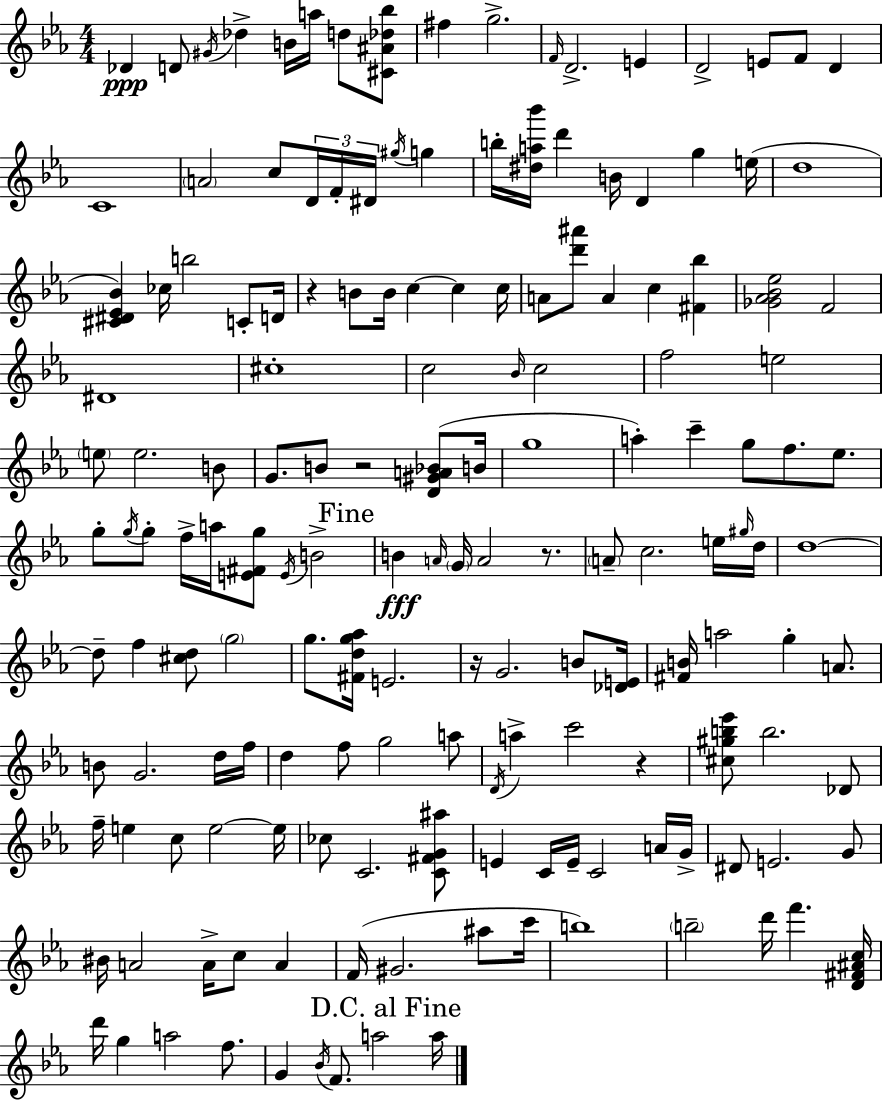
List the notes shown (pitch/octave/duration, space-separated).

Db4/q D4/e {G#4/s} Db5/q B4/s A5/s D5/e [C#4,A#4,Db5,Bb5]/e F#5/q G5/h. {F4/s} D4/h. E4/q D4/h E4/e F4/e D4/q C4/w A4/h C5/e 3(D4/s F4/s D#4/s) {G#5/s} G5/q B5/s [D#5,A5,Bb6]/s D6/q B4/s D4/q G5/q E5/s D5/w [C#4,D#4,Eb4,Bb4]/q Cb5/s B5/h C4/e D4/s R/q B4/e B4/s C5/q C5/q C5/s A4/e [D6,A#6]/e A4/q C5/q [F#4,Bb5]/q [Gb4,Ab4,Bb4,Eb5]/h F4/h D#4/w C#5/w C5/h {Bb4/s} C5/h F5/h E5/h E5/e E5/h. B4/e G4/e. B4/e R/h [D4,G#4,A4,Bb4]/e B4/s G5/w A5/q C6/q G5/e F5/e. Eb5/e. G5/e {G5/s} G5/e F5/s A5/s [E4,F#4,G5]/e {E4/s} B4/h B4/q {A4/s} G4/s A4/h R/e. A4/e C5/h. E5/s {G#5/s} D5/s D5/w D5/e F5/q [C#5,D5]/e G5/h G5/e. [F#4,D5,G5,Ab5]/s E4/h. R/s G4/h. B4/e [Db4,E4]/s [F#4,B4]/s A5/h G5/q A4/e. B4/e G4/h. D5/s F5/s D5/q F5/e G5/h A5/e {D4/s} A5/q C6/h R/q [C#5,G#5,B5,Eb6]/e B5/h. Db4/e F5/s E5/q C5/e E5/h E5/s Cb5/e C4/h. [C4,F#4,G4,A#5]/e E4/q C4/s E4/s C4/h A4/s G4/s D#4/e E4/h. G4/e B#4/s A4/h A4/s C5/e A4/q F4/s G#4/h. A#5/e C6/s B5/w B5/h D6/s F6/q. [D4,F#4,A#4,C5]/s D6/s G5/q A5/h F5/e. G4/q {Bb4/s} F4/e. A5/h A5/s